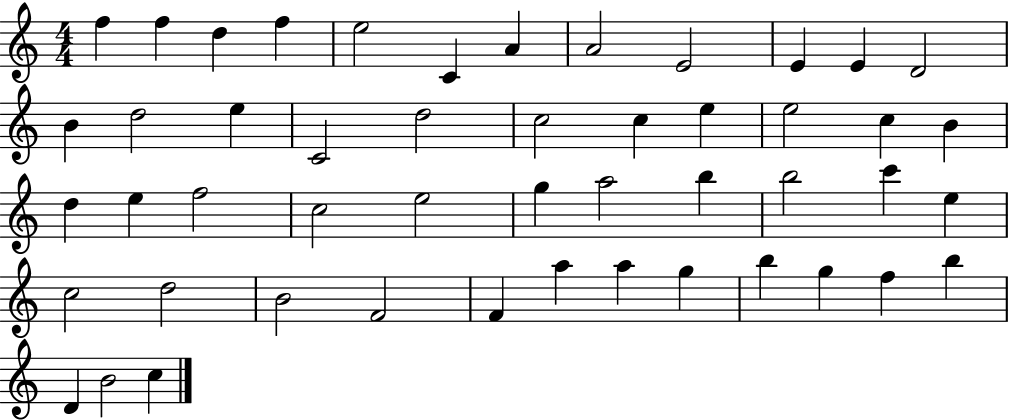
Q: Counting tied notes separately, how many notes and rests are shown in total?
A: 49